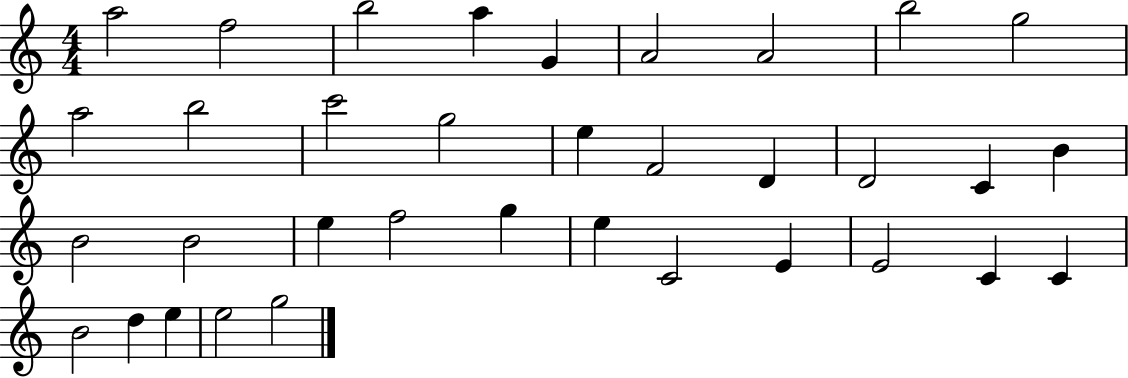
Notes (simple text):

A5/h F5/h B5/h A5/q G4/q A4/h A4/h B5/h G5/h A5/h B5/h C6/h G5/h E5/q F4/h D4/q D4/h C4/q B4/q B4/h B4/h E5/q F5/h G5/q E5/q C4/h E4/q E4/h C4/q C4/q B4/h D5/q E5/q E5/h G5/h